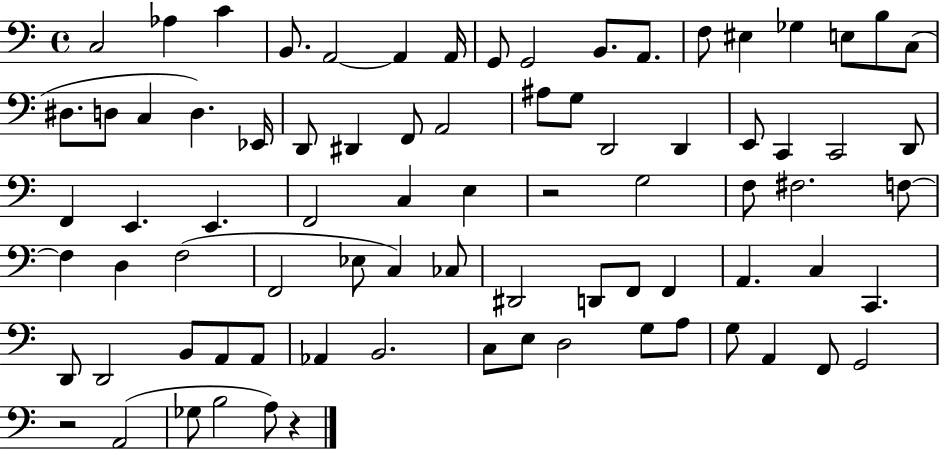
X:1
T:
M:C
L:1/8
K:C clef=bass
C,4 _A,2 C2 | B,,3/2 A,,4- A,,2 A,,/2 | G,, G,,4 B,,3/2 A,,3/2 | F, ^E,2 _G,2 =E, B, (C, |
^D,3/2 =D, C,2 =D,3) _E,,/2 | D,, ^D,,2 F,, A,,4 | ^A, G, D,,4 D,,2 | E,, C,,2 C,,4 D,, |
F,,2 E,,3 E,,3 | F,,4 C,2 E,2 | z4 G,4 | F, ^F,6 =F,- |
F,2 D,2 (F,4 | F,,4 _E, C,2) _C, | ^D,,4 =D,, F,, F,,2 | A,,3 C,2 C,,3 |
D,, D,,4 B,, A,, A,, | _A,,2 B,,6 | C, E, D,4 G, A, | G, A,,2 F,, G,,4 |
z4 (A,,4 | _G, B,4 A,) z2 |]